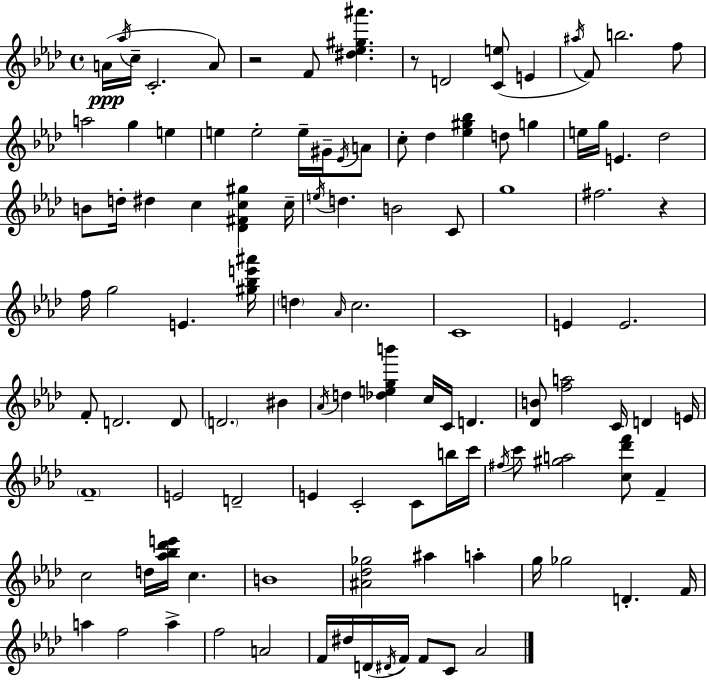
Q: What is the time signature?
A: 4/4